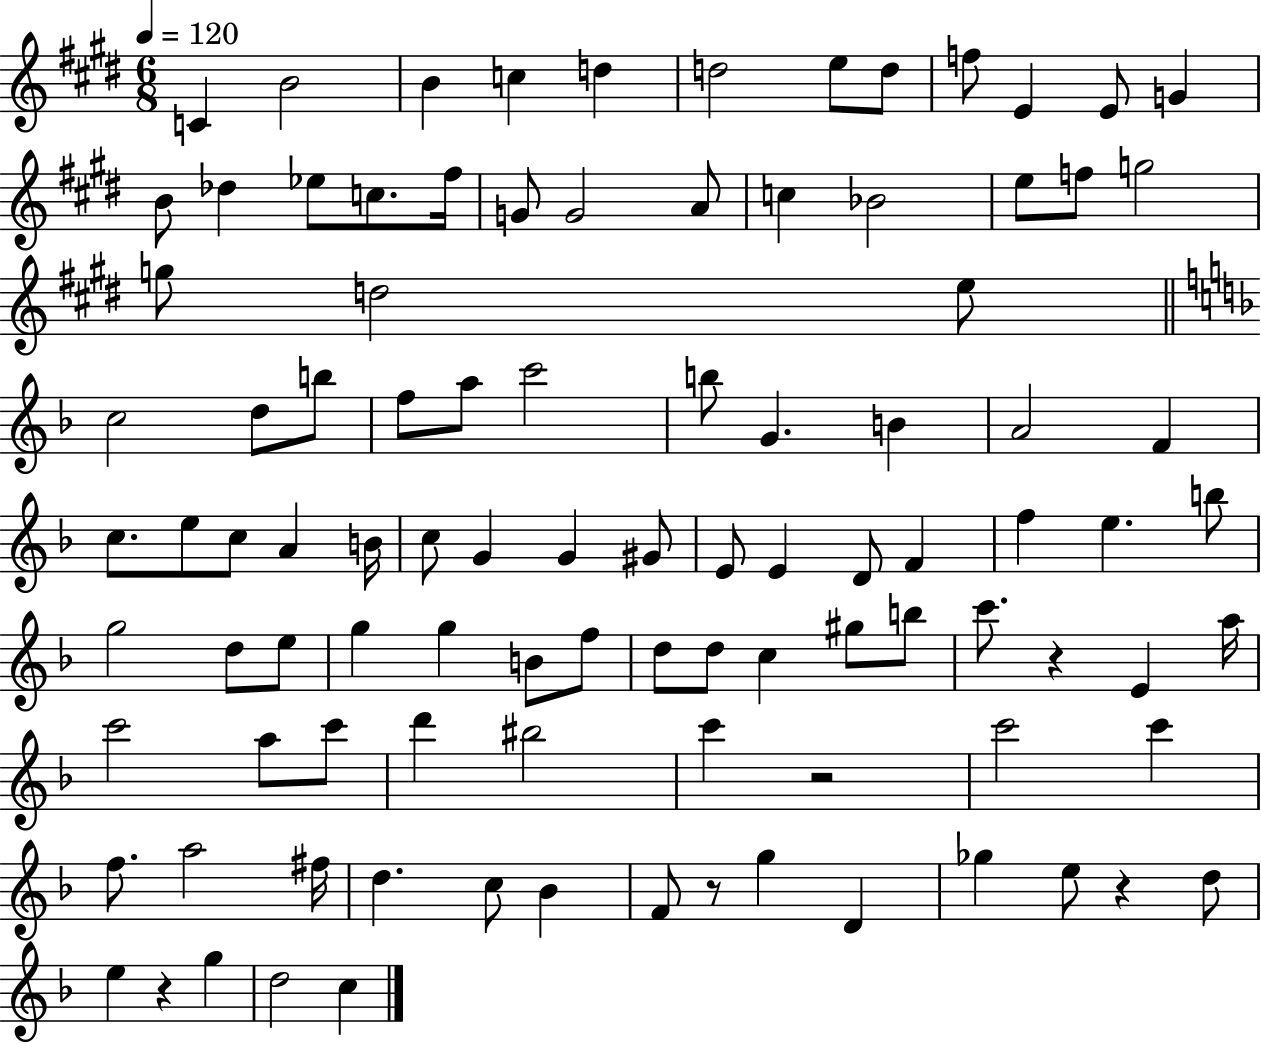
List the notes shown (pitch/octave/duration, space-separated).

C4/q B4/h B4/q C5/q D5/q D5/h E5/e D5/e F5/e E4/q E4/e G4/q B4/e Db5/q Eb5/e C5/e. F#5/s G4/e G4/h A4/e C5/q Bb4/h E5/e F5/e G5/h G5/e D5/h E5/e C5/h D5/e B5/e F5/e A5/e C6/h B5/e G4/q. B4/q A4/h F4/q C5/e. E5/e C5/e A4/q B4/s C5/e G4/q G4/q G#4/e E4/e E4/q D4/e F4/q F5/q E5/q. B5/e G5/h D5/e E5/e G5/q G5/q B4/e F5/e D5/e D5/e C5/q G#5/e B5/e C6/e. R/q E4/q A5/s C6/h A5/e C6/e D6/q B#5/h C6/q R/h C6/h C6/q F5/e. A5/h F#5/s D5/q. C5/e Bb4/q F4/e R/e G5/q D4/q Gb5/q E5/e R/q D5/e E5/q R/q G5/q D5/h C5/q